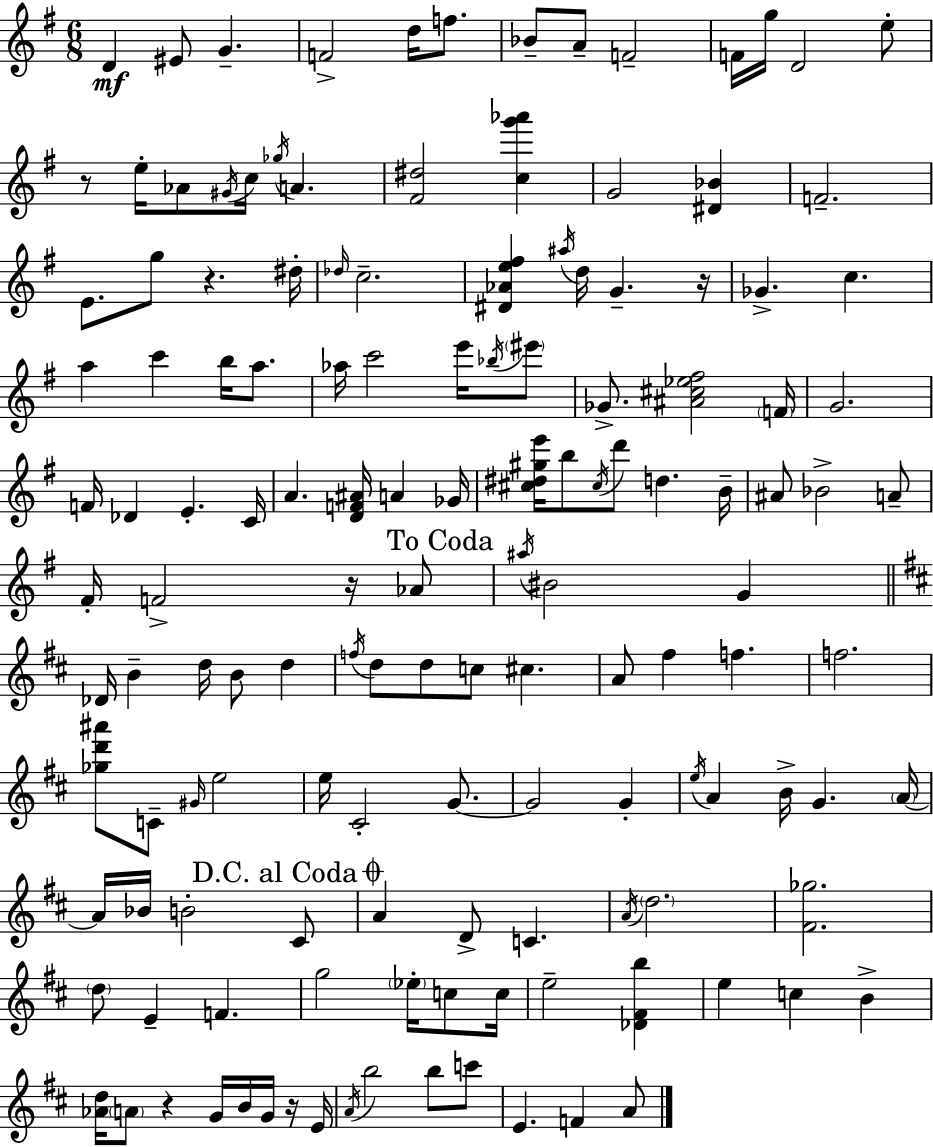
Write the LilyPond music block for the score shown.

{
  \clef treble
  \numericTimeSignature
  \time 6/8
  \key e \minor
  d'4\mf eis'8 g'4.-- | f'2-> d''16 f''8. | bes'8-- a'8-- f'2-- | f'16 g''16 d'2 e''8-. | \break r8 e''16-. aes'8 \acciaccatura { gis'16 } c''16 \acciaccatura { ges''16 } a'4. | <fis' dis''>2 <c'' g''' aes'''>4 | g'2 <dis' bes'>4 | f'2.-- | \break e'8. g''8 r4. dis''16-. | \grace { des''16 } c''2.-- | <dis' aes' e'' fis''>4 \acciaccatura { ais''16 } d''16 g'4.-- r16 | ges'4.-> c''4. | \break a''4 c'''4 b''16 a''8. | aes''16 c'''2 e'''16 \acciaccatura { bes''16 } \parenthesize eis'''8 | ges'8.-> <ais' cis'' ees'' fis''>2 \parenthesize f'16 | g'2. | \break f'16 des'4 e'4.-. c'16 | a'4. <d' f' ais'>16 a'4 ges'16 | <cis'' dis'' gis'' e'''>16 b''8 \acciaccatura { cis''16 } d'''8 d''4. b'16-- | ais'8 bes'2-> a'8-- | \break fis'16-. f'2-> r16 aes'8 | \once \override Score.RehearsalMark.break-visibility = #begin-of-line-invisible \once \override Score.RehearsalMark.self-alignment-X = #RIGHT \mark "To Coda" \acciaccatura { ais''16 } bis'2 g'4 | \bar "||" \break \key b \minor des'16 b'4-- d''16 b'8 d''4 | \acciaccatura { f''16 } d''8 d''8 c''8 cis''4. | a'8 fis''4 f''4. | f''2. | \break <ges'' d''' ais'''>8 c'8-- \grace { gis'16 } e''2 | e''16 cis'2-. g'8.~ | g'2 g'4-. | \acciaccatura { e''16 } a'4 b'16-> g'4. \parenthesize a'16~ | \break a'16 bes'16 b'2-. cis'8 | \once \override Score.RehearsalMark.break-visibility = #begin-of-line-invisible \once \override Score.RehearsalMark.self-alignment-X = #RIGHT \mark "D.C. al Coda" <>^\markup { \musicglyph "scripts.coda" } a'4 d'8-> c'4. | \acciaccatura { a'16 } \parenthesize d''2. | <fis' ges''>2. | \break \parenthesize d''8 e'4-- f'4. | g''2 \parenthesize ees''16-. c''8 c''16 | e''2-- <des' fis' b''>4 | e''4 c''4 b'4-> | \break <aes' d''>16 \parenthesize a'8 r4 g'16 b'16 g'16 r16 e'16 | \acciaccatura { a'16 } b''2 b''8 c'''8 | e'4. f'4 a'8 | \bar "|."
}